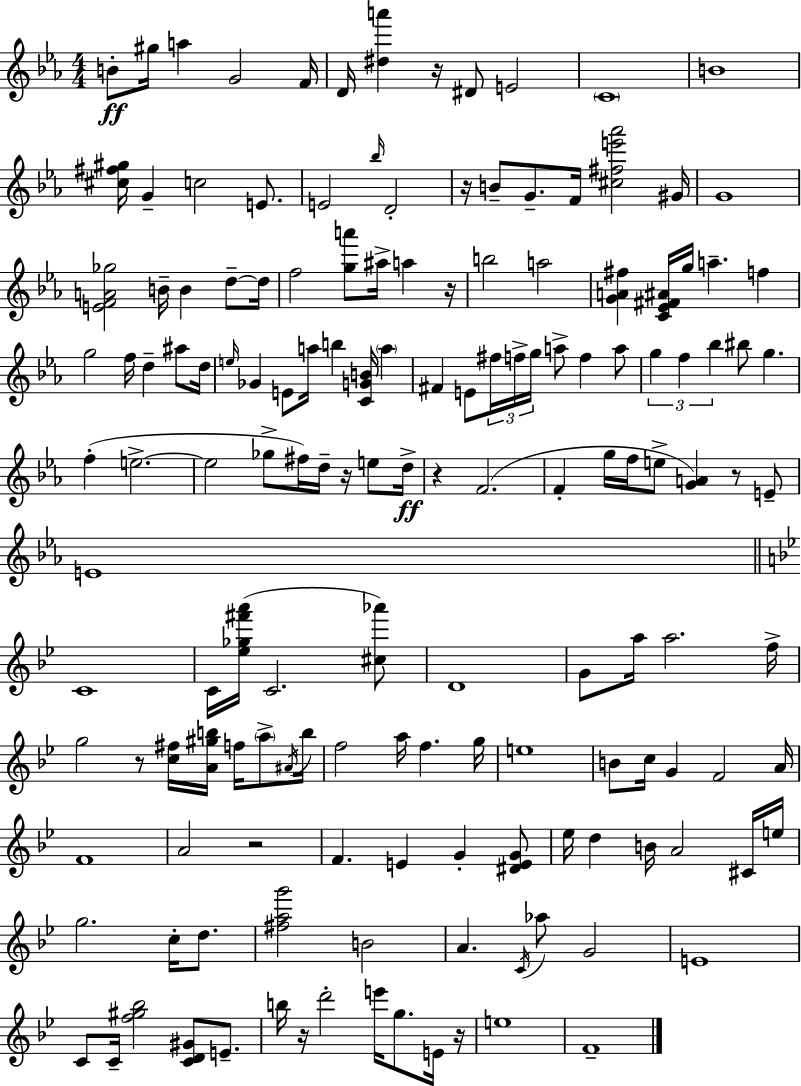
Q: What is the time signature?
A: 4/4